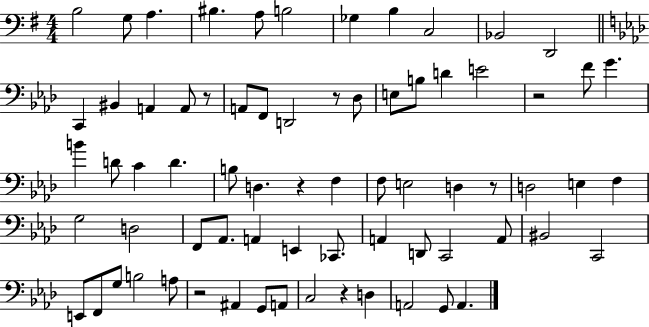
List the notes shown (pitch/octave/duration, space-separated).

B3/h G3/e A3/q. B#3/q. A3/e B3/h Gb3/q B3/q C3/h Bb2/h D2/h C2/q B#2/q A2/q A2/e R/e A2/e F2/e D2/h R/e Db3/e E3/e B3/e D4/q E4/h R/h F4/e G4/q. B4/q D4/e C4/q D4/q. B3/e D3/q. R/q F3/q F3/e E3/h D3/q R/e D3/h E3/q F3/q G3/h D3/h F2/e Ab2/e. A2/q E2/q Cb2/e. A2/q D2/e C2/h A2/e B#2/h C2/h E2/e F2/e G3/e B3/h A3/e R/h A#2/q G2/e A2/e C3/h R/q D3/q A2/h G2/e A2/q.